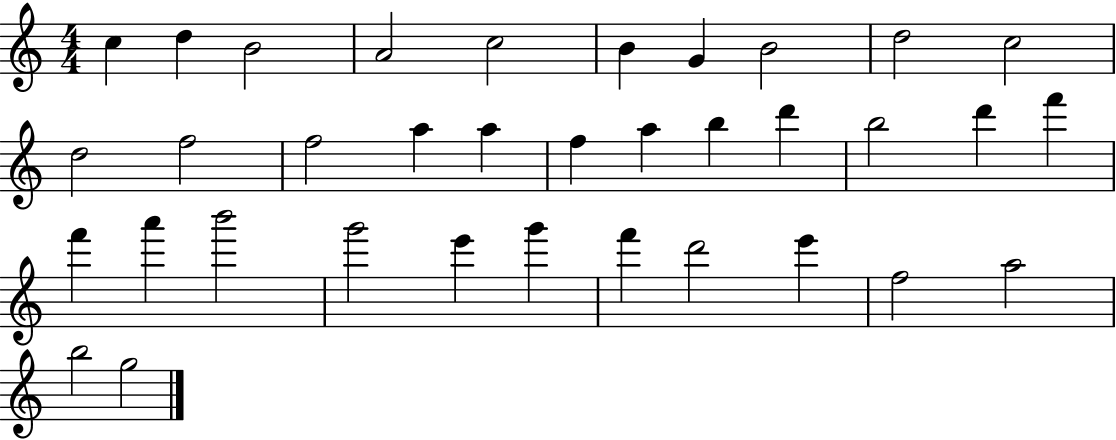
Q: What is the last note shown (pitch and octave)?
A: G5